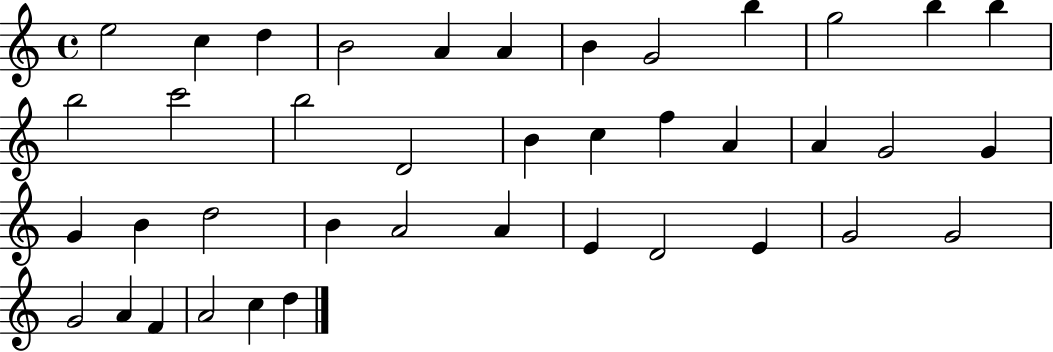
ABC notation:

X:1
T:
M:C
L:1/8
K:C
e4 c2 d2 | B4 A2 A2 | B2 G4 b2 | g4 b2 b2 |
b4 c'4 | b4 D4 | B2 c2 f2 A2 | A2 G4 G2 |
G2 B2 d4 | B2 A4 A2 | E2 D4 E2 | G4 G4 |
G4 A2 F2 | A4 c2 d2 |]